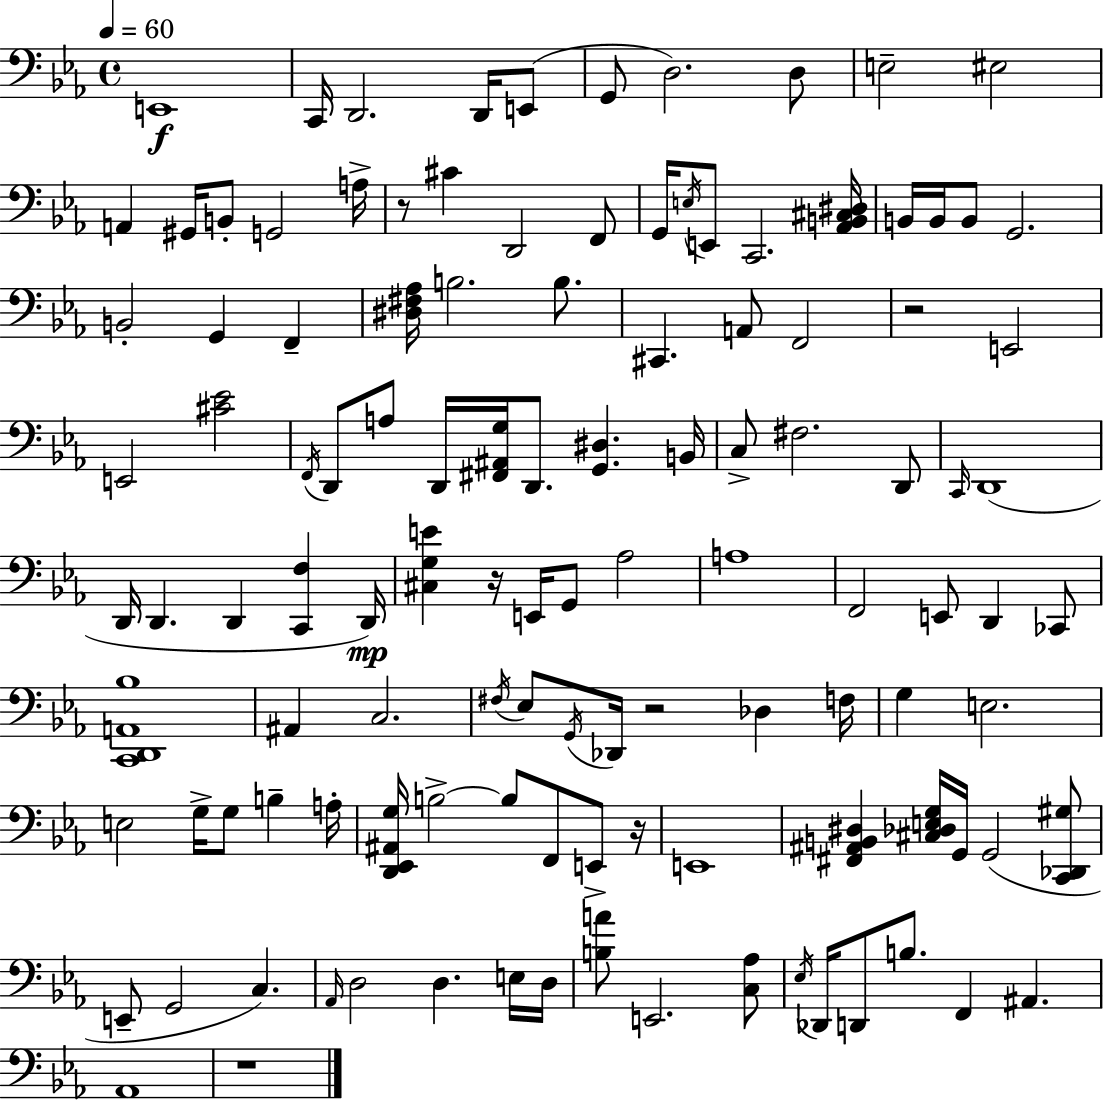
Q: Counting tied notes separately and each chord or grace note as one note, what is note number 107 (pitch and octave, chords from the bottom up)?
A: D2